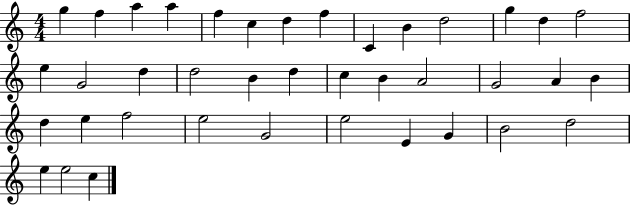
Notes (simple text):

G5/q F5/q A5/q A5/q F5/q C5/q D5/q F5/q C4/q B4/q D5/h G5/q D5/q F5/h E5/q G4/h D5/q D5/h B4/q D5/q C5/q B4/q A4/h G4/h A4/q B4/q D5/q E5/q F5/h E5/h G4/h E5/h E4/q G4/q B4/h D5/h E5/q E5/h C5/q